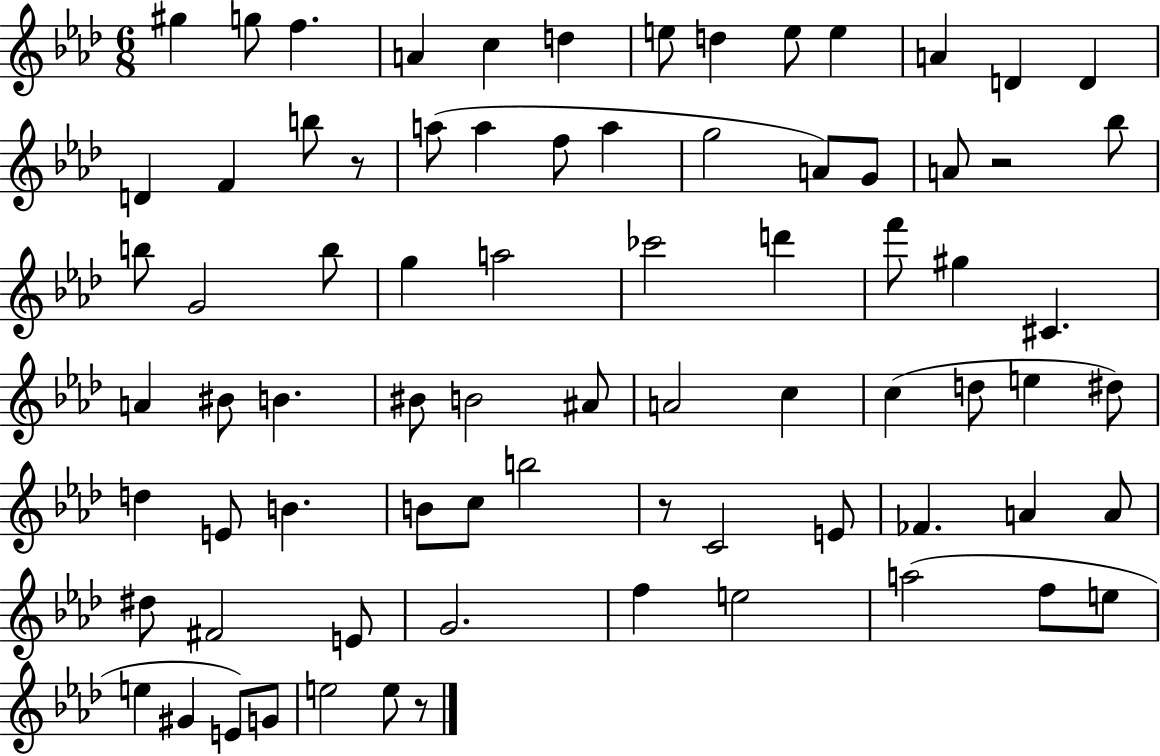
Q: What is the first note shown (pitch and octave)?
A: G#5